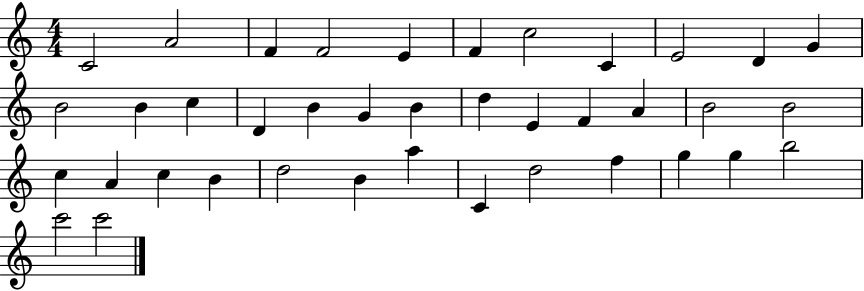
X:1
T:
M:4/4
L:1/8
K:C
C4 A4 | F2 F4 E2 | F2 c4 C2 | E4 D2 G2 |
B4 B2 c2 | D2 B2 G2 B2 | d2 E2 F2 A2 | B4 B4 |
c2 A2 c2 B2 | d4 B2 a2 | C2 d4 f2 | g2 g2 b4 |
c'4 c'4 |]